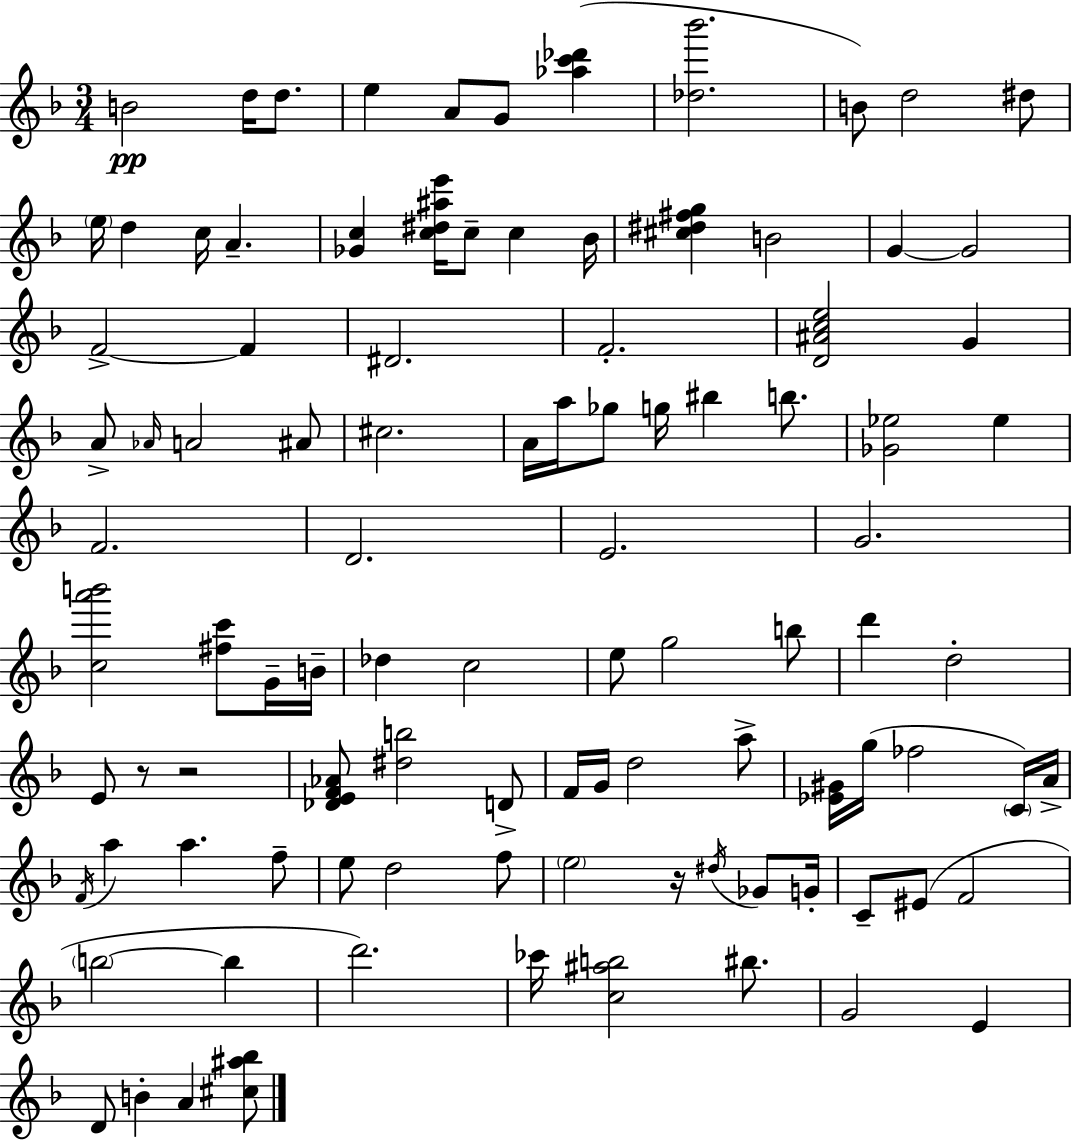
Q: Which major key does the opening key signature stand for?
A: F major